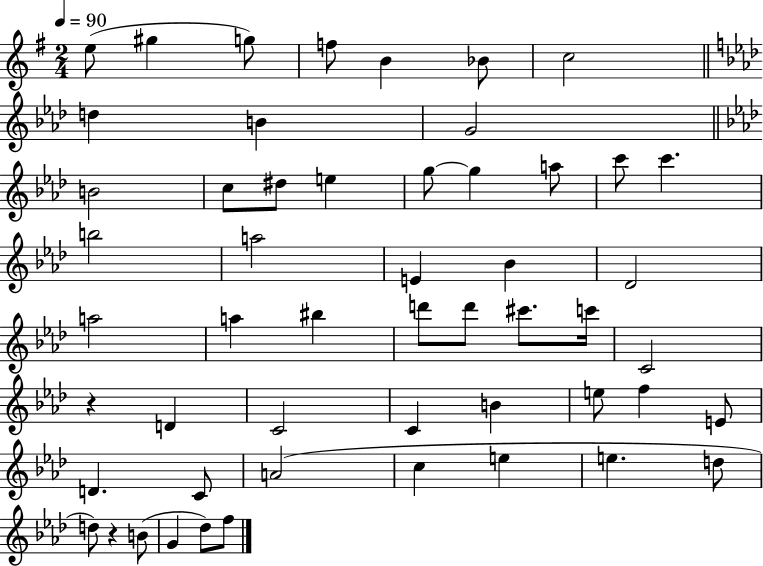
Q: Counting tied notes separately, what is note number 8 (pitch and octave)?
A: D5